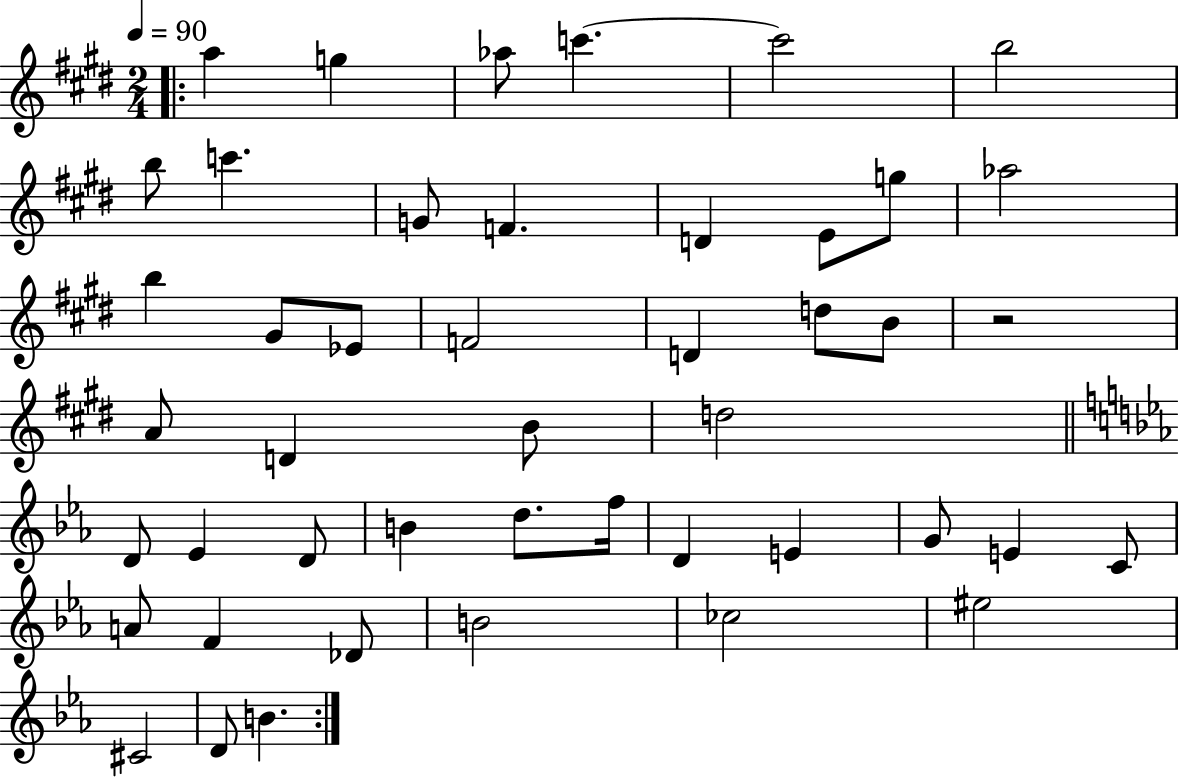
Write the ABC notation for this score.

X:1
T:
M:2/4
L:1/8
Q:1/4=90
K:E
|: a2 =g2 | _a =c'3- | =c'4 | b4 |
b =c'3 | =G =F3 | =D2 E =g | _a4 |
b2 G _E | =F4 | =D2 =d B | z4 |
A =D2 B | =d4 ||
K:Cm
D E2 D | =B2 d3/2 f/2 | D2 =E2 | G =E2 C |
=A F2 _D | =B4 | _c4 | ^e4 |
^C4 | D =B3 :|